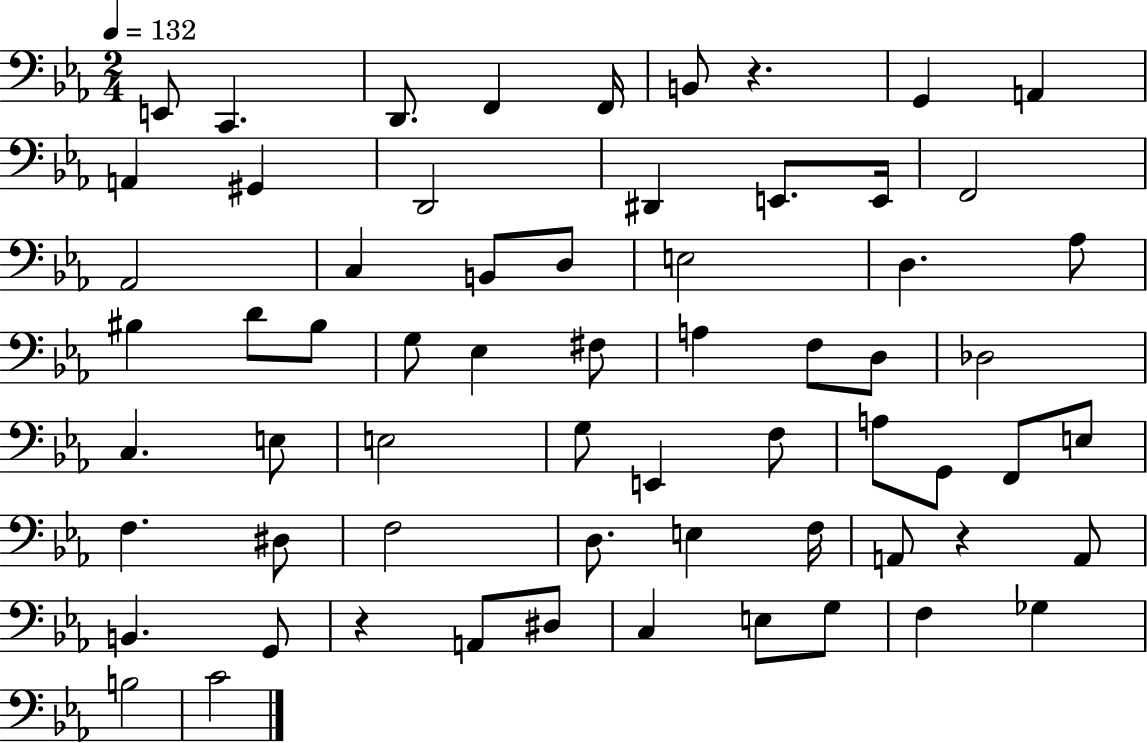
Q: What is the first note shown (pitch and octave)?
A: E2